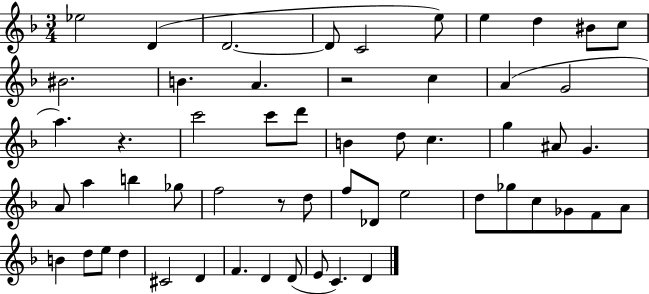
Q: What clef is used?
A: treble